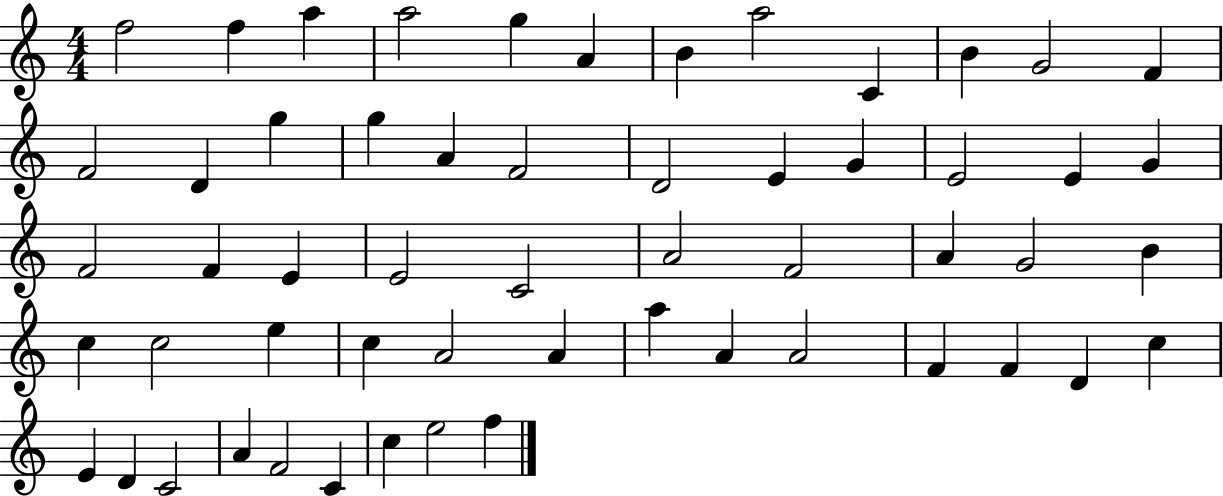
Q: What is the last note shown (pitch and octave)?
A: F5